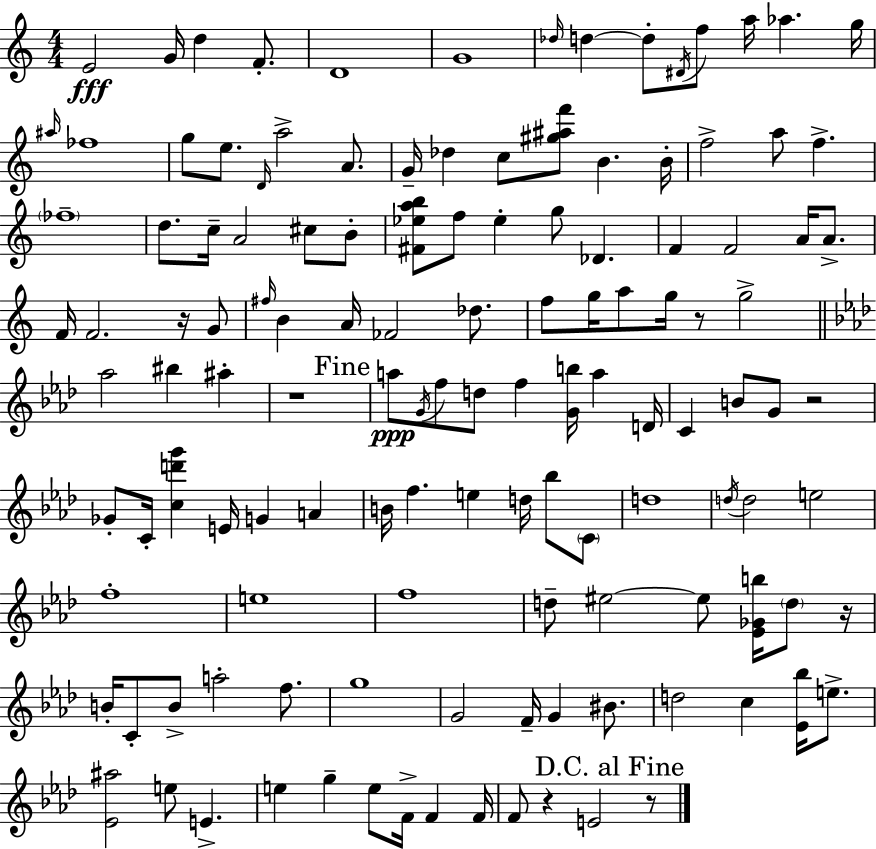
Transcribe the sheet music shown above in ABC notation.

X:1
T:
M:4/4
L:1/8
K:C
!fff!E4 G/2 d2 .F3/2 | D8 | G8 | {_d/2} =d2- .=d {/^D/2} f a/2 _a3 g/2 |
{^a/2} _f8 | g e3/2 {D/2} !accent!a4 A3/2 | !tenuto!G/2 _d2 c [^g^af'] B3 .B/2 | !accent!f4 a !accent!f3 |
!tenuto!_f8 | d3/2 !tenuto!c/2 A4 ^c .B | [^F_eab] =f ._e2 g _D3 | F2 F4 A/2 !accent!A3/2 |
F/2 F6 z/2 G | {^f/2} B2 A/2 _F4 _d3/2 | f g/2 a g/2 z !accent!g4 ||
K:Ab
a4 ^b2 .^a2 | z8 "^Fine"| !ppp!=a {/G/2} f =d f2 [G=b]/2 =a2 =D/2 | C2 =B G z4 |
._G .C/2 [c=d'=g']2 =E/2 =G2 =A2 | =B/2 f3 =e2 =d/2 _b C | =d8 | {/=d/2} =d4 =e4 |
.f8 | =e8 | f8 | !tenuto!=d ^e4- ^e [_E_G=b]/2 =d z/2 |
.=B/2 .C !accent!=B .=a4 f3/2 | g8 | G4 !tenuto!F/2 G2 ^B3/2 | =d4 c2 [Eb]/2 !accent!=e3/2 |
[E^a]4 =e !accent!=E3 | =e2 !tenuto!g2 =e !accent!F/2 F2 F/2 | F z2 =E4 z "^D.C. al Fine"|]